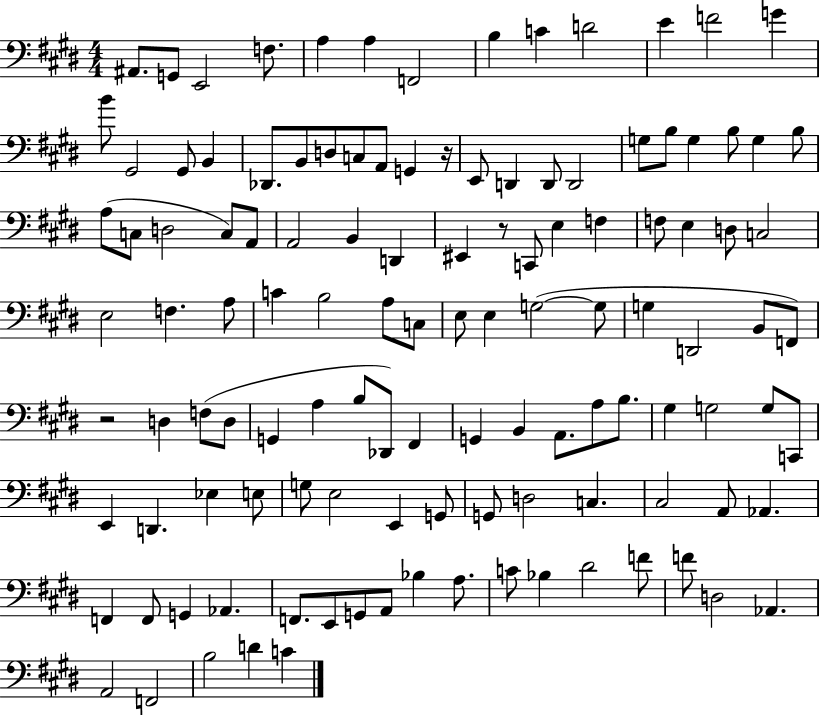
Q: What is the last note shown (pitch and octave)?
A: C4